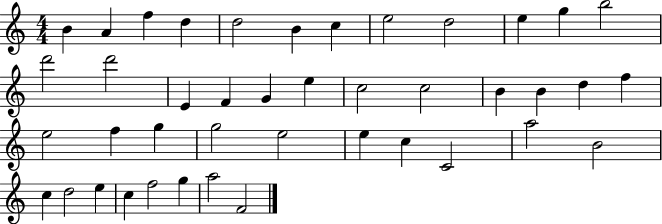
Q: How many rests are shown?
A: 0